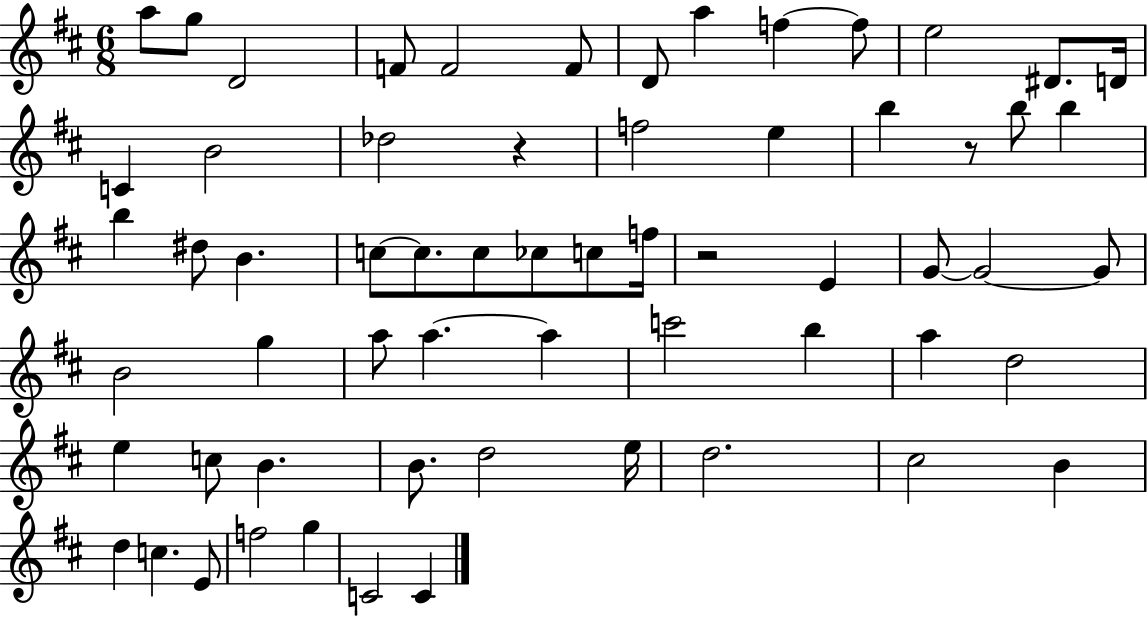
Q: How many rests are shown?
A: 3